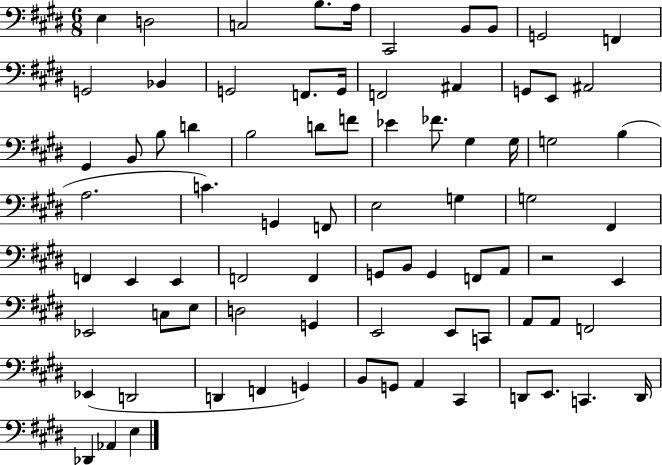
{
  \clef bass
  \numericTimeSignature
  \time 6/8
  \key e \major
  e4 d2 | c2 b8. a16 | cis,2 b,8 b,8 | g,2 f,4 | \break g,2 bes,4 | g,2 f,8. g,16 | f,2 ais,4 | g,8 e,8 ais,2 | \break gis,4 b,8 b8 d'4 | b2 d'8 f'8 | ees'4 fes'8. gis4 gis16 | g2 b4( | \break a2. | c'4.) g,4 f,8 | e2 g4 | g2 fis,4 | \break f,4 e,4 e,4 | f,2 f,4 | g,8 b,8 g,4 f,8 a,8 | r2 e,4 | \break ees,2 c8 e8 | d2 g,4 | e,2 e,8 c,8 | a,8 a,8 f,2 | \break ees,4( d,2 | d,4 f,4 g,4) | b,8 g,8 a,4 cis,4 | d,8 e,8. c,4. d,16 | \break des,4 aes,4 e4 | \bar "|."
}